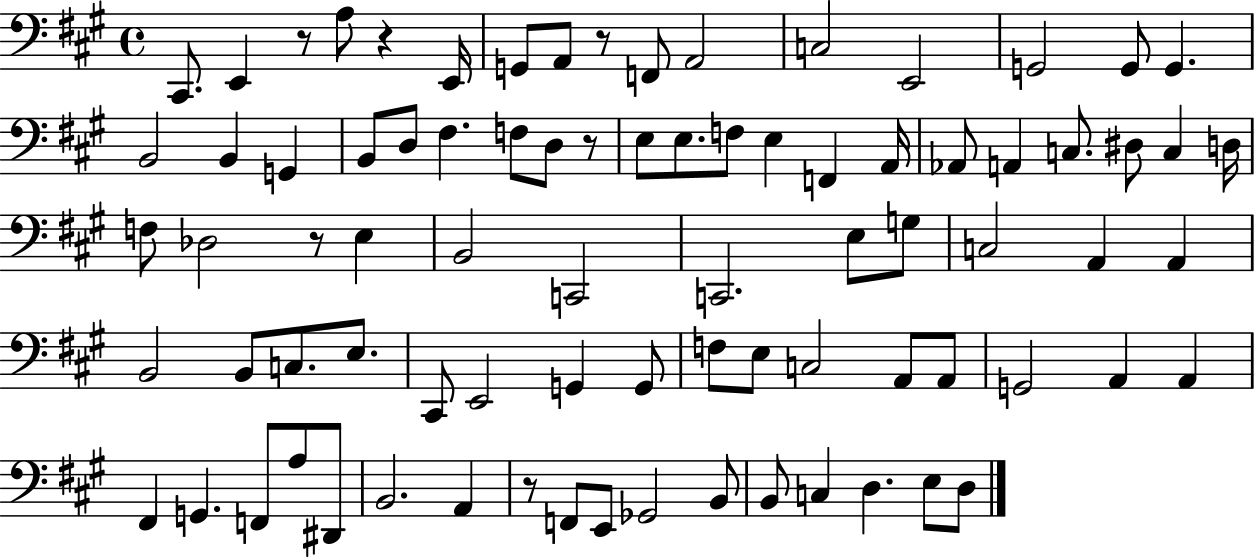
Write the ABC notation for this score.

X:1
T:
M:C
L:1/8
K:A clef=bass
C,,3/2 E,,2 z A, z2 E,,/2 | =G,, A,, z =F,, A,,4 | =C,4 E,,4 | =G,,4 =G,, =G,,3 |
B,,4 B,,2 =G,,2 | B,, D, F,3 =F, D, z | E, E,3/2 =F, E,2 =F,,2 A,,/2 | _A,, =A,,2 =C,3/2 ^D, =C,2 =D,/2 |
=F, _D,4 z E,2 | B,,4 =C,,4 | =C,,6 E, =G, | =C,4 A,,2 A,,2 |
B,,4 B,, =C,3/2 E,3/2 | C,, E,,4 =G,,2 =G,, | =F, E, =C,4 A,, A,, | =G,,4 A,,2 A,,2 |
F,,2 =G,,3 =F,, A, ^D,, | B,,6 A,,2 | z =F,, E,, _G,,4 B,, | B,, =C,2 D,3 E, D, |]